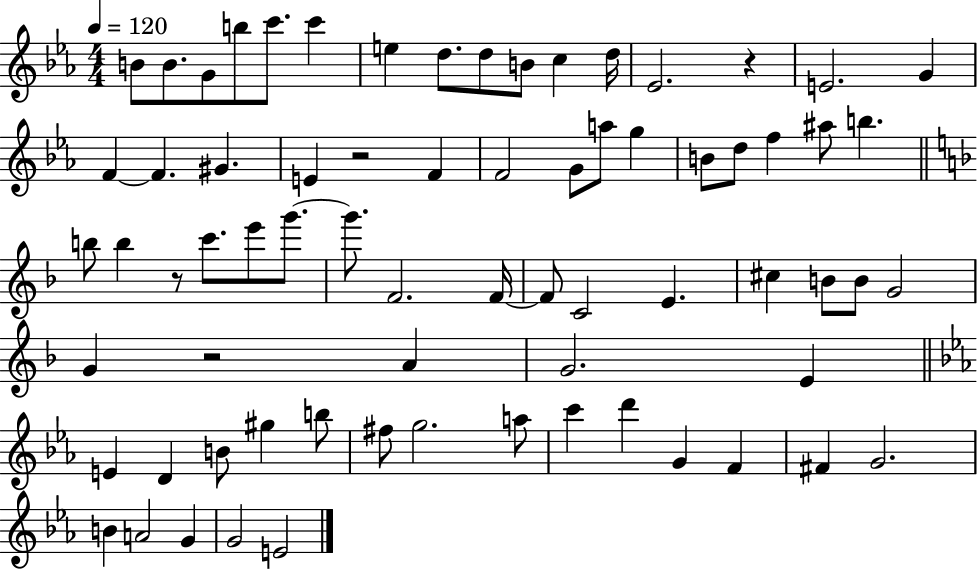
B4/e B4/e. G4/e B5/e C6/e. C6/q E5/q D5/e. D5/e B4/e C5/q D5/s Eb4/h. R/q E4/h. G4/q F4/q F4/q. G#4/q. E4/q R/h F4/q F4/h G4/e A5/e G5/q B4/e D5/e F5/q A#5/e B5/q. B5/e B5/q R/e C6/e. E6/e G6/e. G6/e. F4/h. F4/s F4/e C4/h E4/q. C#5/q B4/e B4/e G4/h G4/q R/h A4/q G4/h. E4/q E4/q D4/q B4/e G#5/q B5/e F#5/e G5/h. A5/e C6/q D6/q G4/q F4/q F#4/q G4/h. B4/q A4/h G4/q G4/h E4/h